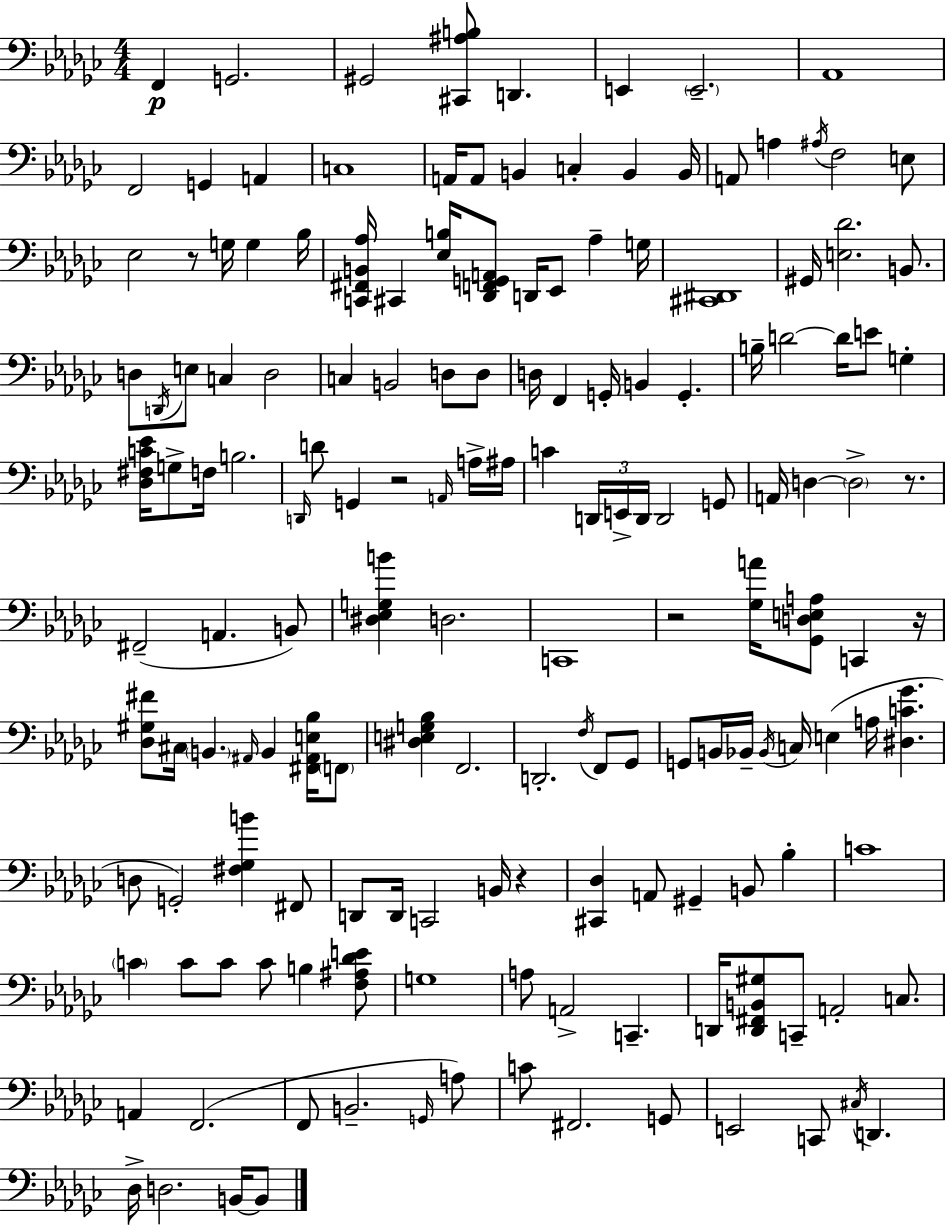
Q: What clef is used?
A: bass